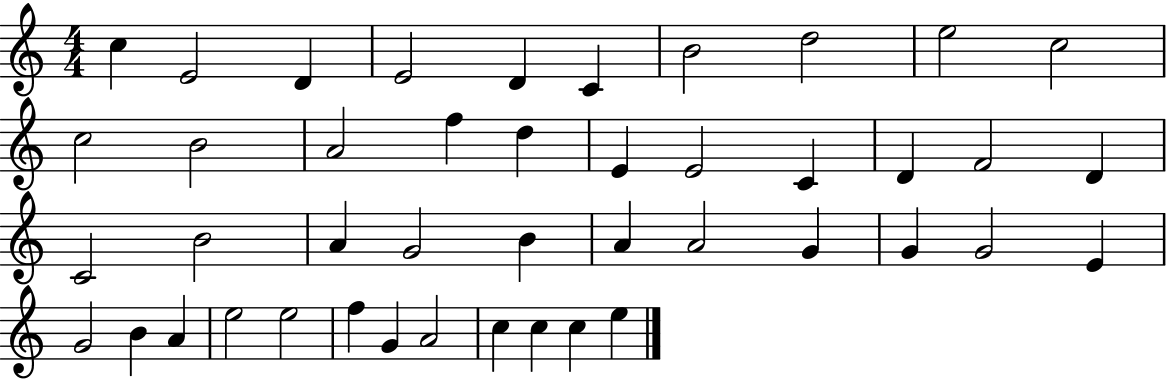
C5/q E4/h D4/q E4/h D4/q C4/q B4/h D5/h E5/h C5/h C5/h B4/h A4/h F5/q D5/q E4/q E4/h C4/q D4/q F4/h D4/q C4/h B4/h A4/q G4/h B4/q A4/q A4/h G4/q G4/q G4/h E4/q G4/h B4/q A4/q E5/h E5/h F5/q G4/q A4/h C5/q C5/q C5/q E5/q